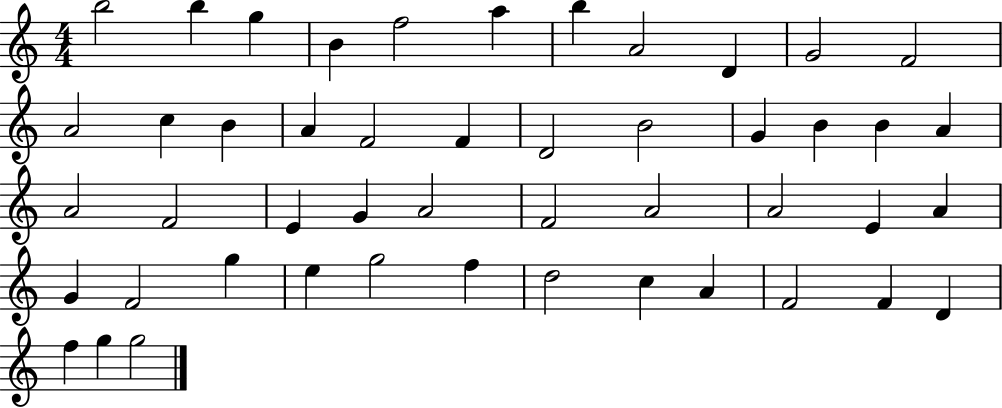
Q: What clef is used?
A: treble